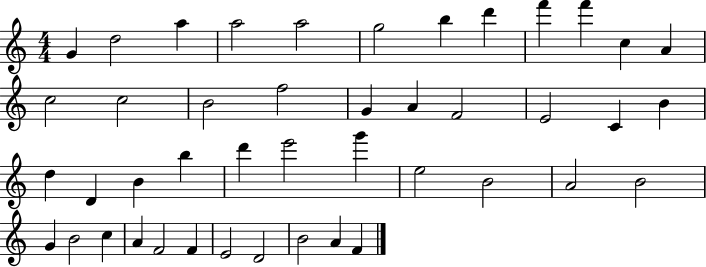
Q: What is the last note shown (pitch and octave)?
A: F4